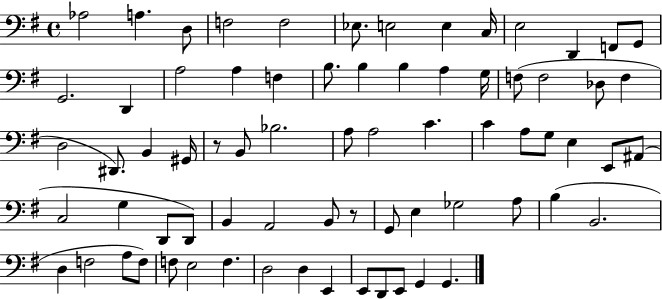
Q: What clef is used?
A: bass